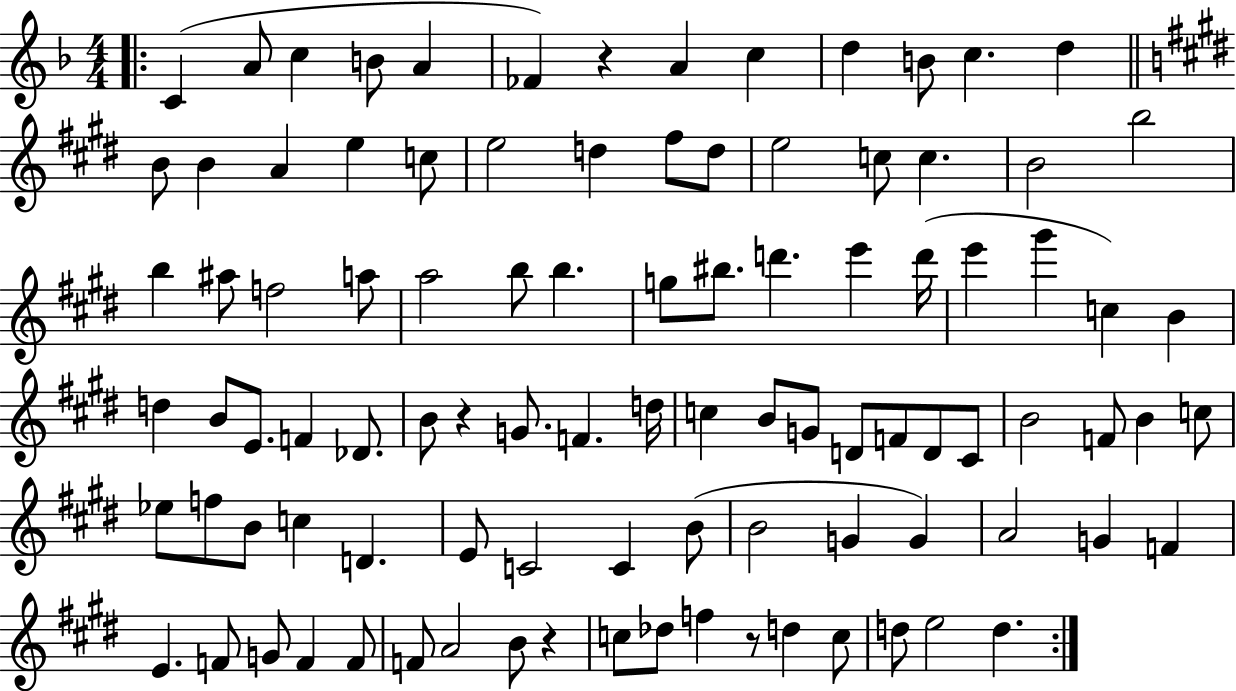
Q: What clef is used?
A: treble